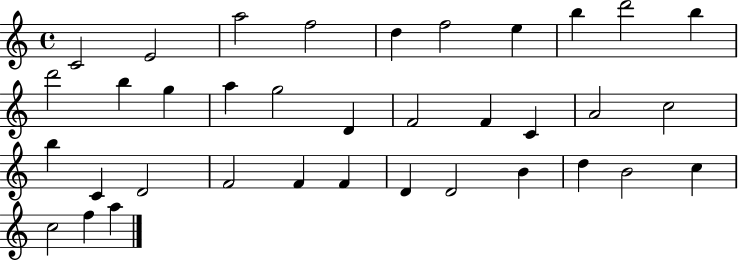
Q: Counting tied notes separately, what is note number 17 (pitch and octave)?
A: F4